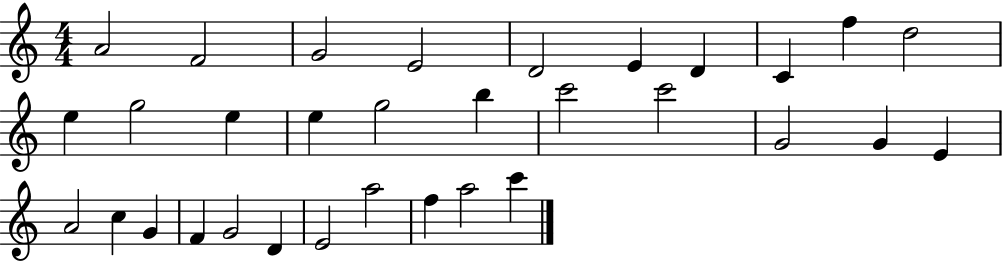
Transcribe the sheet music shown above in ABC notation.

X:1
T:
M:4/4
L:1/8
K:C
A4 F4 | G4 E4 | D4 E2 D2 | C2 f2 d4 |
e2 g4 e2 | e2 g4 b2 | c'4 c'4 | G4 G2 E2 |
A4 c2 G2 | F2 G4 D2 | E4 a4 | f2 a4 c'2 |]